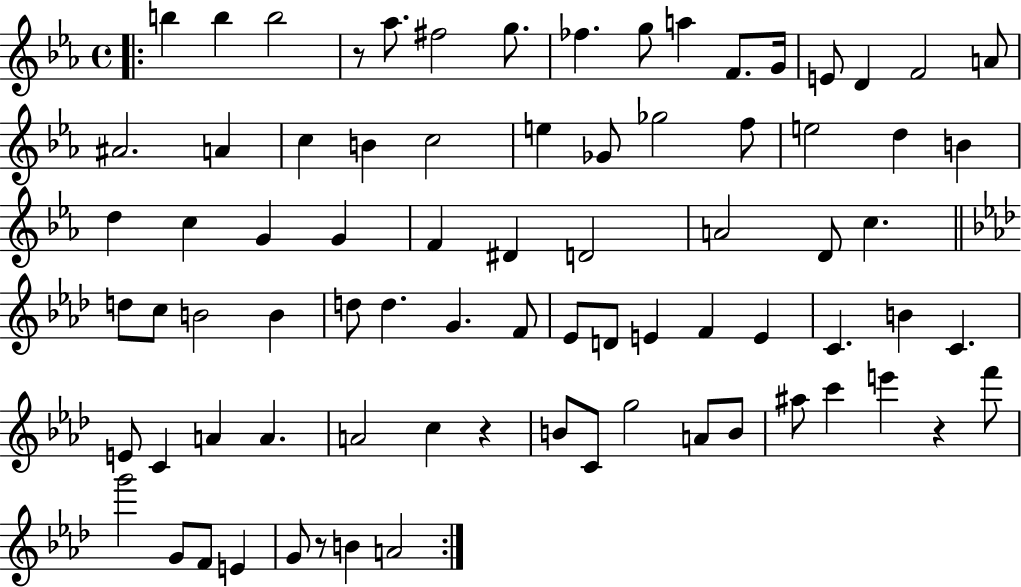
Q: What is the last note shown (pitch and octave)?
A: A4